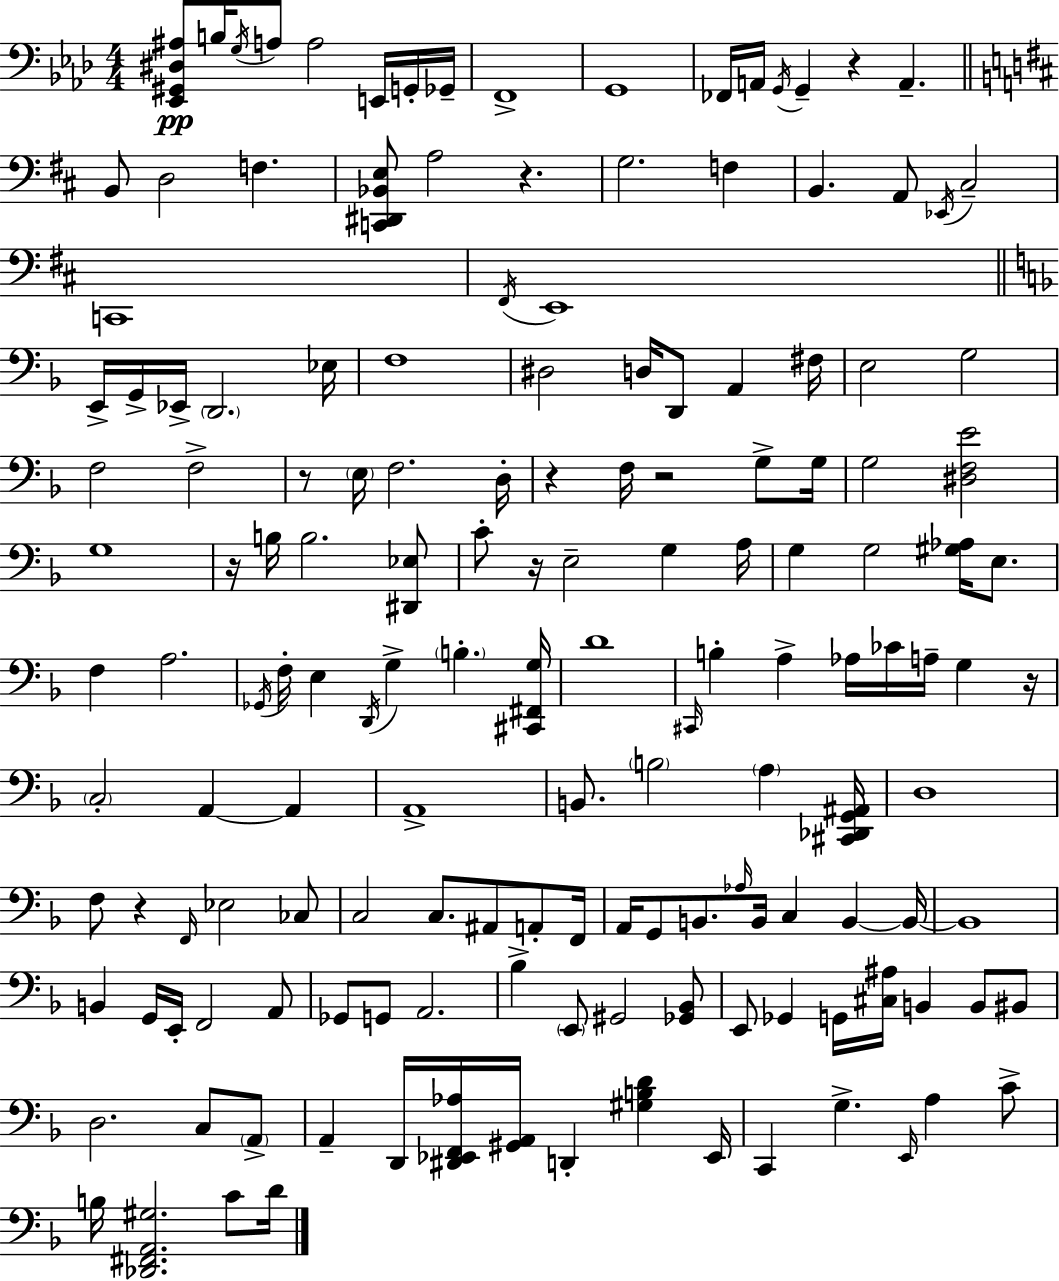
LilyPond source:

{
  \clef bass
  \numericTimeSignature
  \time 4/4
  \key aes \major
  <ees, gis, dis ais>8\pp b16 \acciaccatura { g16 } a8 a2 e,16 g,16-. ges,16-- | f,1-> | g,1 | fes,16 a,16 \acciaccatura { g,16 } g,4-- r4 a,4.-- | \break \bar "||" \break \key d \major b,8 d2 f4. | <c, dis, bes, e>8 a2 r4. | g2. f4 | b,4. a,8 \acciaccatura { ees,16 } cis2-- | \break c,1 | \acciaccatura { fis,16 } e,1 | \bar "||" \break \key f \major e,16-> g,16-> ees,16-> \parenthesize d,2. ees16 | f1 | dis2 d16 d,8 a,4 fis16 | e2 g2 | \break f2 f2-> | r8 \parenthesize e16 f2. d16-. | r4 f16 r2 g8-> g16 | g2 <dis f e'>2 | \break g1 | r16 b16 b2. <dis, ees>8 | c'8-. r16 e2-- g4 a16 | g4 g2 <gis aes>16 e8. | \break f4 a2. | \acciaccatura { ges,16 } f16-. e4 \acciaccatura { d,16 } g4-> \parenthesize b4.-. <cis, fis, g>16 | d'1 | \grace { cis,16 } b4-. a4-> aes16 ces'16 a16-- g4 r16 | \break \parenthesize c2-. a,4~ a,4 | a,1-> | b,8. \parenthesize b2 \parenthesize a4 <cis, des, g, ais,>16 | d1 | \break f8 r4 \grace { f,16 } ees2 ces8 | c2 c8. ais,8 a,8-. f,16 | a,16 g,8 b,8. \grace { aes16 } b,16 c4 b,4~ b,16~ | b,1 | \break b,4 g,16 e,16-. f,2 a,8 | ges,8 g,8 a,2. | bes4-> \parenthesize e,8 gis,2 <ges, bes,>8 | e,8 ges,4 g,16 <cis ais>16 b,4 b,8 bis,8 | \break d2. c8 \parenthesize a,8-> | a,4-- d,16 <dis, ees, f, aes>16 <gis, a,>16 d,4-. <gis b d'>4 ees,16 | c,4 g4.-> \grace { e,16 } a4 c'8-> | b16 <des, fis, a, gis>2. c'8 d'16 | \break \bar "|."
}